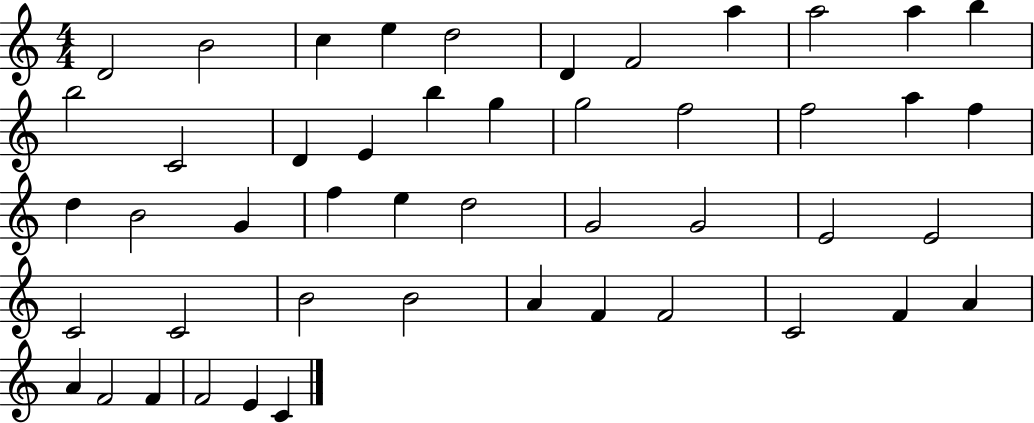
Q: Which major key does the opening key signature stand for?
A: C major